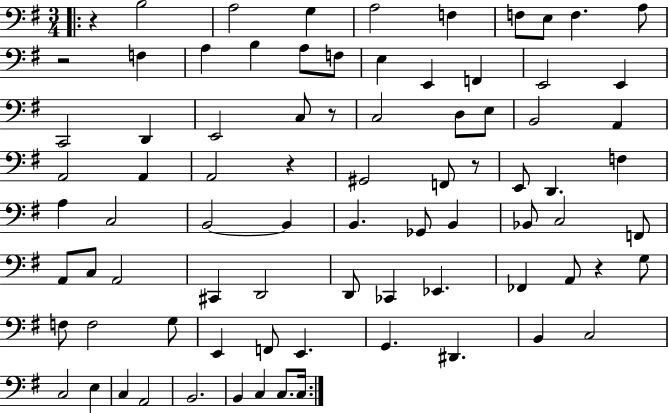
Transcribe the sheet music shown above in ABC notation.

X:1
T:
M:3/4
L:1/8
K:G clef=bass
|: z2 B,4 | A,4 G,2 | A,4 =F,2 | =F, E, =F,3 A, |
z4 =F,2 | A,2 B,2 A, =F, | E,2 E,,2 =F,,2 | E,,4 E,,2 |
C,,4 D,,2 | E,,4 C, z | C,4 D, E, | B,,4 A,,2 |
A,,4 A,,2 | A,,4 z2 | ^G,,4 =F,, z | E,, D,,3 =F,2 |
A,2 C,4 | B,,4- B,,2 | B,,3 _G,, B,,2 | _B,, C,4 =F,, |
A,, C, A,,4 | ^C,,2 D,,4 | D,, _C,,2 _E,,3 | _F,,2 A,, z2 G, |
=F, =F,4 G, | E,,2 =F,, E,,3 | G,,3 ^D,,3 | B,,2 C,4 |
C,4 E,2 | C,2 A,,4 | B,,6 | B,,2 C,2 C,3/2 C,/2 :|